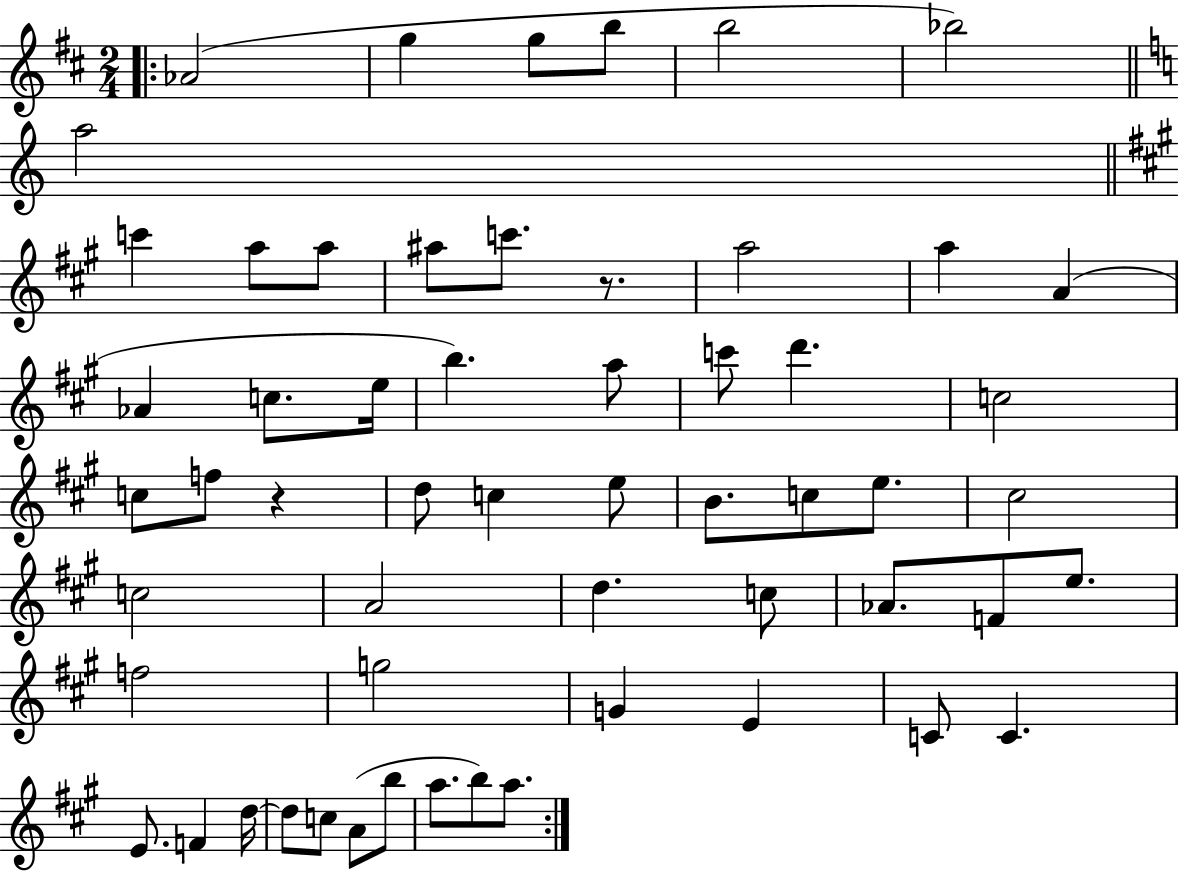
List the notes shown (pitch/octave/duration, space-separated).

Ab4/h G5/q G5/e B5/e B5/h Bb5/h A5/h C6/q A5/e A5/e A#5/e C6/e. R/e. A5/h A5/q A4/q Ab4/q C5/e. E5/s B5/q. A5/e C6/e D6/q. C5/h C5/e F5/e R/q D5/e C5/q E5/e B4/e. C5/e E5/e. C#5/h C5/h A4/h D5/q. C5/e Ab4/e. F4/e E5/e. F5/h G5/h G4/q E4/q C4/e C4/q. E4/e. F4/q D5/s D5/e C5/e A4/e B5/e A5/e. B5/e A5/e.